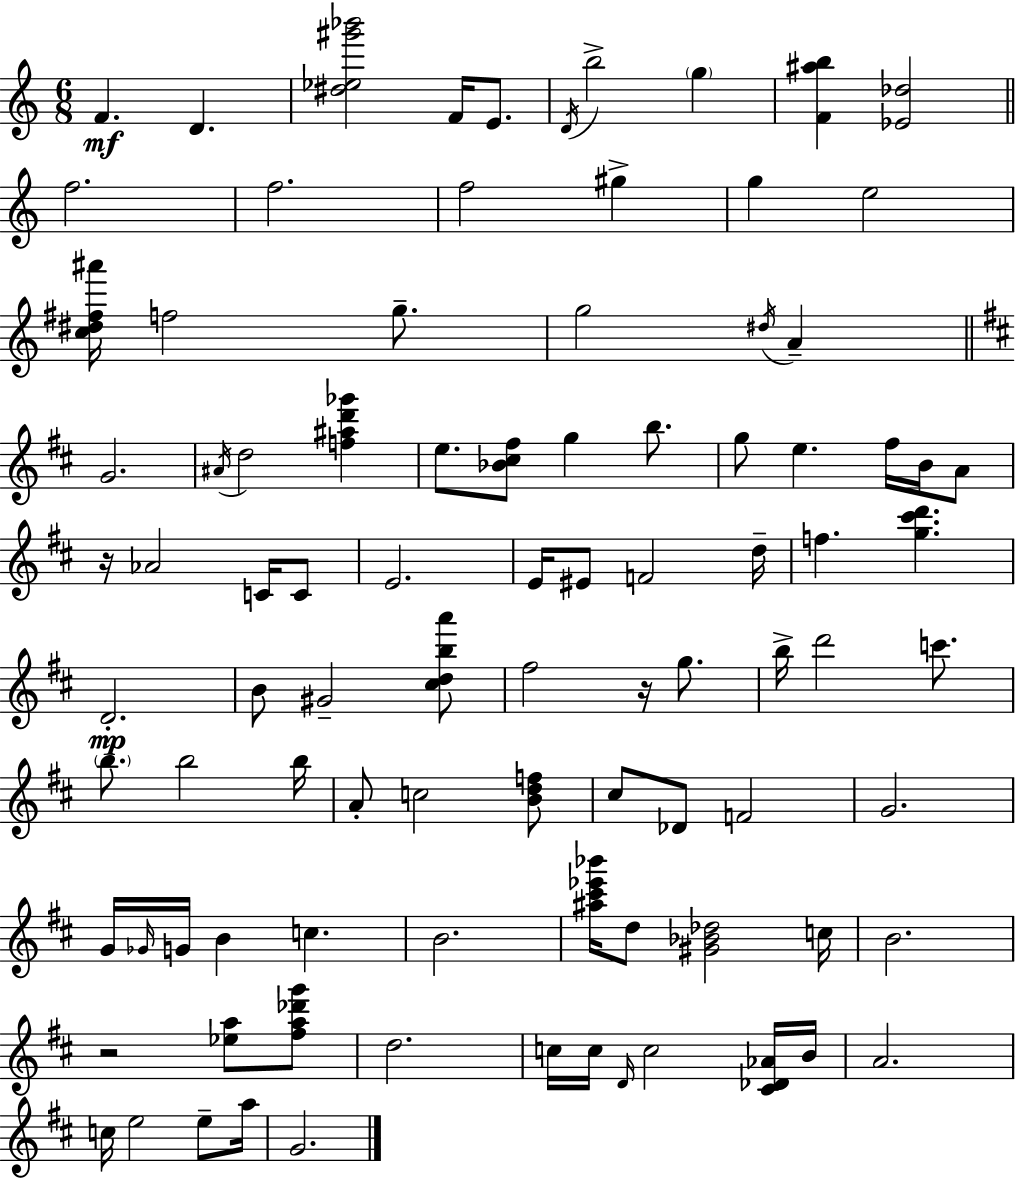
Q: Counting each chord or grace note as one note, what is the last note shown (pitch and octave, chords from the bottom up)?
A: G4